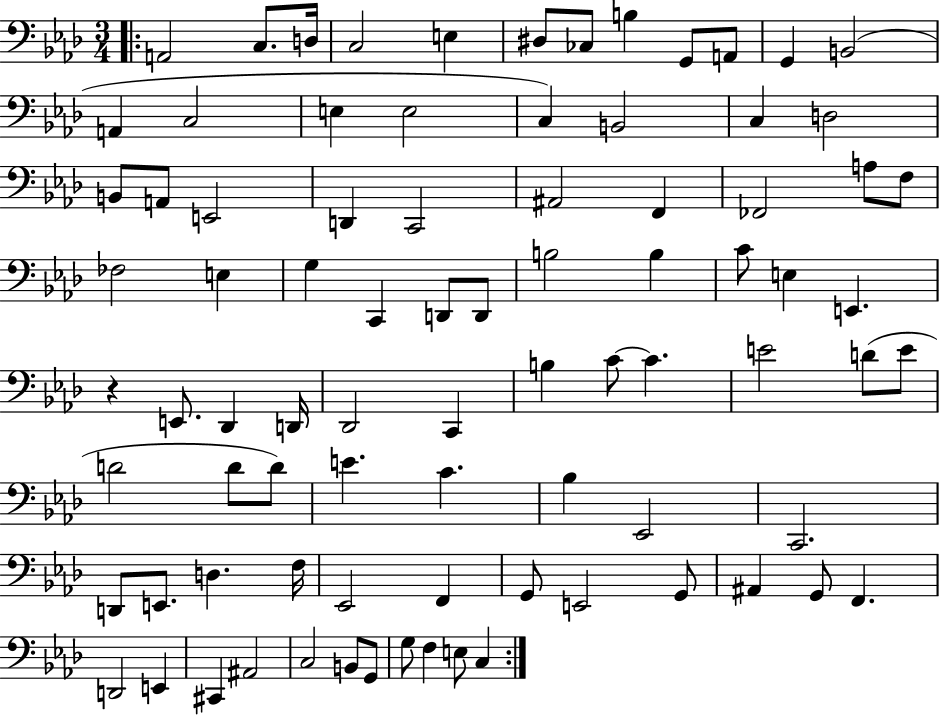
A2/h C3/e. D3/s C3/h E3/q D#3/e Cb3/e B3/q G2/e A2/e G2/q B2/h A2/q C3/h E3/q E3/h C3/q B2/h C3/q D3/h B2/e A2/e E2/h D2/q C2/h A#2/h F2/q Fb2/h A3/e F3/e Fb3/h E3/q G3/q C2/q D2/e D2/e B3/h B3/q C4/e E3/q E2/q. R/q E2/e. Db2/q D2/s Db2/h C2/q B3/q C4/e C4/q. E4/h D4/e E4/e D4/h D4/e D4/e E4/q. C4/q. Bb3/q Eb2/h C2/h. D2/e E2/e. D3/q. F3/s Eb2/h F2/q G2/e E2/h G2/e A#2/q G2/e F2/q. D2/h E2/q C#2/q A#2/h C3/h B2/e G2/e G3/e F3/q E3/e C3/q